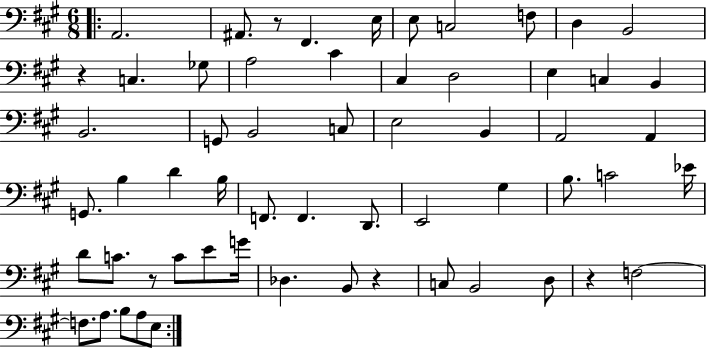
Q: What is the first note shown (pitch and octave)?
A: A2